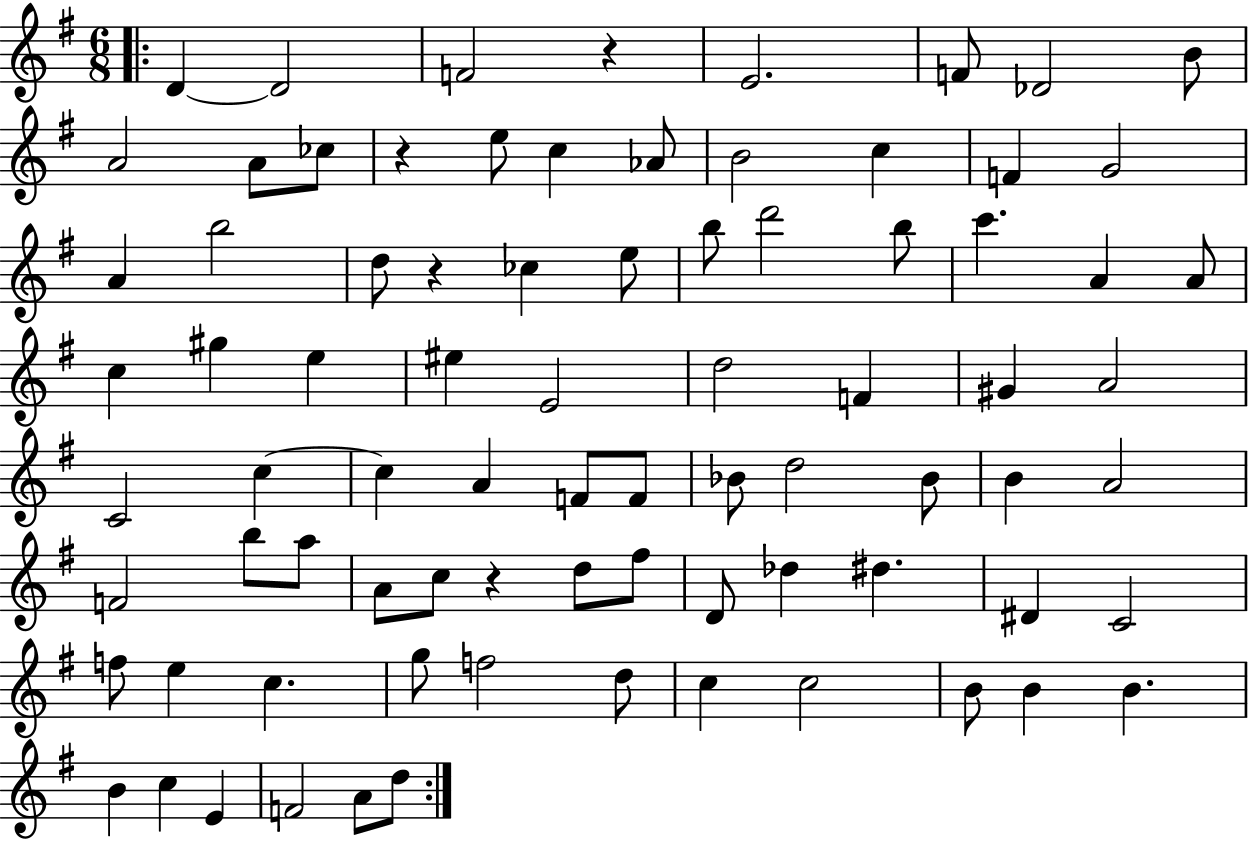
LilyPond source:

{
  \clef treble
  \numericTimeSignature
  \time 6/8
  \key g \major
  \repeat volta 2 { \bar ".|:" d'4~ d'2 | f'2 r4 | e'2. | f'8 des'2 b'8 | \break a'2 a'8 ces''8 | r4 e''8 c''4 aes'8 | b'2 c''4 | f'4 g'2 | \break a'4 b''2 | d''8 r4 ces''4 e''8 | b''8 d'''2 b''8 | c'''4. a'4 a'8 | \break c''4 gis''4 e''4 | eis''4 e'2 | d''2 f'4 | gis'4 a'2 | \break c'2 c''4~ | c''4 a'4 f'8 f'8 | bes'8 d''2 bes'8 | b'4 a'2 | \break f'2 b''8 a''8 | a'8 c''8 r4 d''8 fis''8 | d'8 des''4 dis''4. | dis'4 c'2 | \break f''8 e''4 c''4. | g''8 f''2 d''8 | c''4 c''2 | b'8 b'4 b'4. | \break b'4 c''4 e'4 | f'2 a'8 d''8 | }
}